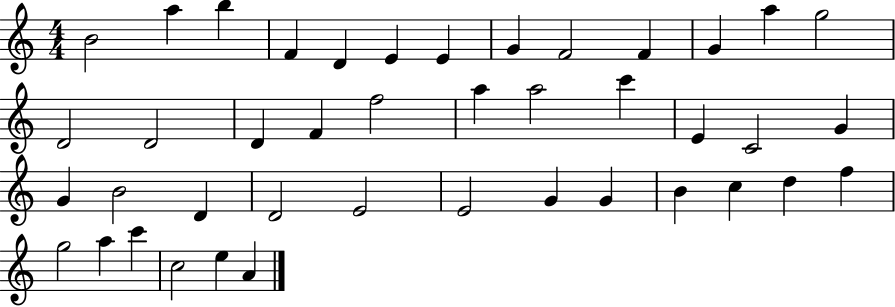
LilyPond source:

{
  \clef treble
  \numericTimeSignature
  \time 4/4
  \key c \major
  b'2 a''4 b''4 | f'4 d'4 e'4 e'4 | g'4 f'2 f'4 | g'4 a''4 g''2 | \break d'2 d'2 | d'4 f'4 f''2 | a''4 a''2 c'''4 | e'4 c'2 g'4 | \break g'4 b'2 d'4 | d'2 e'2 | e'2 g'4 g'4 | b'4 c''4 d''4 f''4 | \break g''2 a''4 c'''4 | c''2 e''4 a'4 | \bar "|."
}